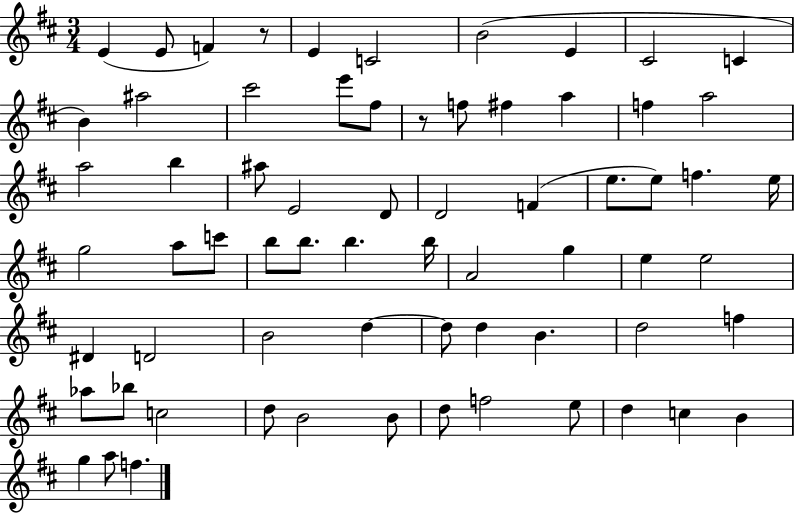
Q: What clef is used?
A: treble